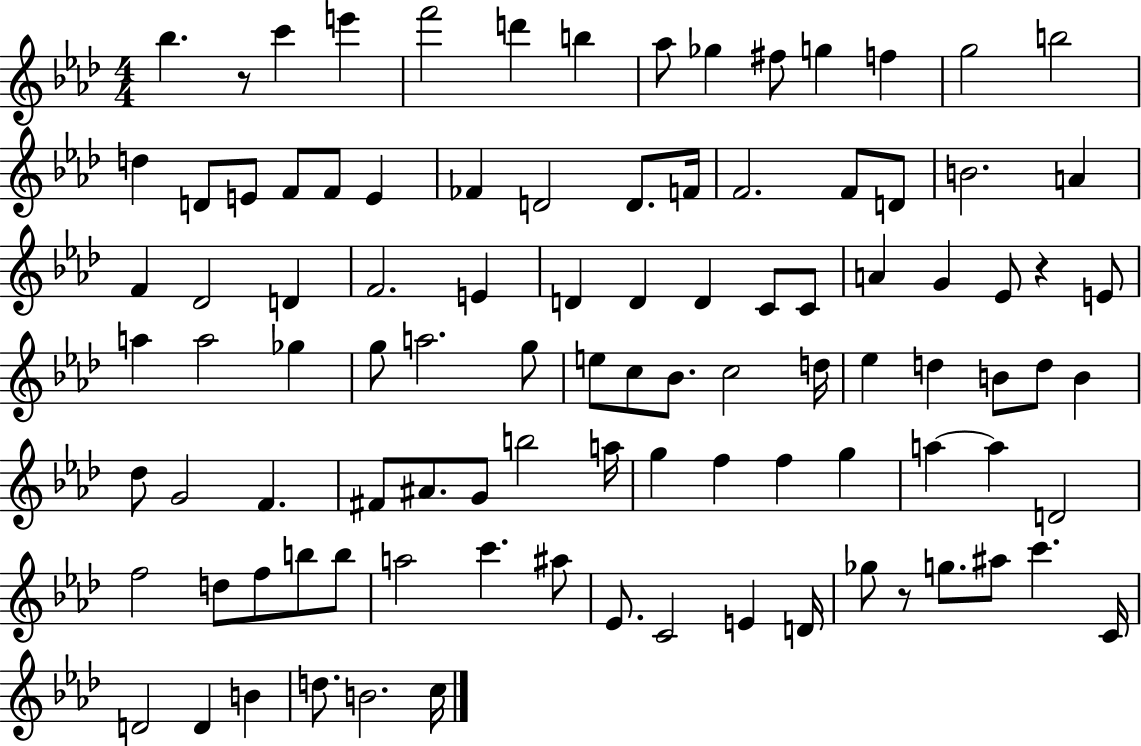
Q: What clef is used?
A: treble